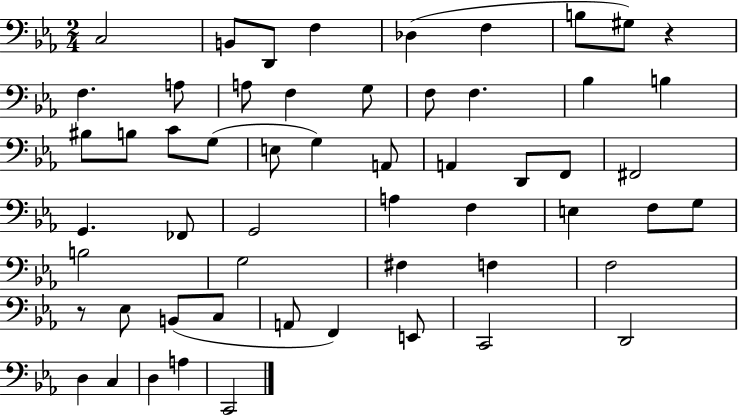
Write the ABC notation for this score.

X:1
T:
M:2/4
L:1/8
K:Eb clef=bass
C,4 | =B,, D,, F,2 | (_D,2 F,2 | =B, ^G,) z2 |
F,3 =A, | =A, F,2 G, | F, F,3 | B,2 =B,2 |
^B, =B, C (G, | =E, G,2) =A,, | =A,,2 D,, F,, | ^F,,4 |
G,,3 _F,, | G,,4 | =A,2 F,2 | =E,2 F, G, |
=B,4 | G,4 | ^F,2 =F,2 | F,4 |
z E, (=B,, C, | =A,, F,,2) =E,, | C,,4 | D,,4 |
D,2 C,2 | D,2 =A,2 | C,,4 |]